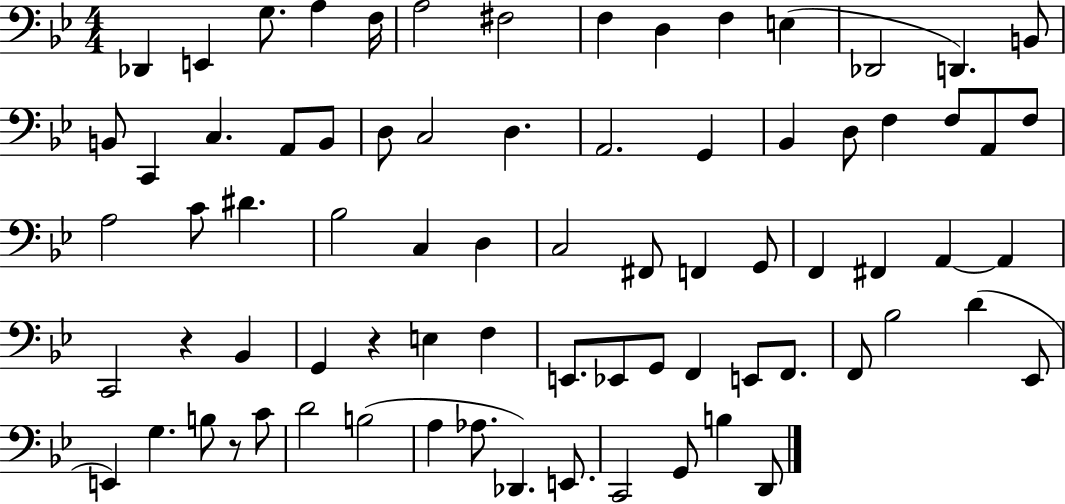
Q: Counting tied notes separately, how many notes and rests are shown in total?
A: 76